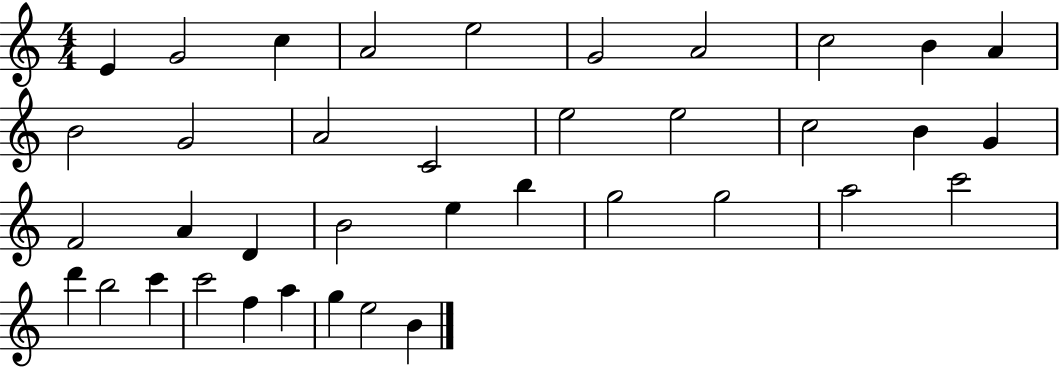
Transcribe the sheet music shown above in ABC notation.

X:1
T:
M:4/4
L:1/8
K:C
E2 G4 c2 | A4 e4 | G4 A4 | c4 B2 A2 |
B4 G4 | A4 C4 | e4 e4 | c4 B2 G2 |
F4 A2 D2 | B4 e2 b2 | g4 g4 | a4 c'4 |
d'2 b4 c'2 | c'4 f2 a2 | g2 e4 B2 |]